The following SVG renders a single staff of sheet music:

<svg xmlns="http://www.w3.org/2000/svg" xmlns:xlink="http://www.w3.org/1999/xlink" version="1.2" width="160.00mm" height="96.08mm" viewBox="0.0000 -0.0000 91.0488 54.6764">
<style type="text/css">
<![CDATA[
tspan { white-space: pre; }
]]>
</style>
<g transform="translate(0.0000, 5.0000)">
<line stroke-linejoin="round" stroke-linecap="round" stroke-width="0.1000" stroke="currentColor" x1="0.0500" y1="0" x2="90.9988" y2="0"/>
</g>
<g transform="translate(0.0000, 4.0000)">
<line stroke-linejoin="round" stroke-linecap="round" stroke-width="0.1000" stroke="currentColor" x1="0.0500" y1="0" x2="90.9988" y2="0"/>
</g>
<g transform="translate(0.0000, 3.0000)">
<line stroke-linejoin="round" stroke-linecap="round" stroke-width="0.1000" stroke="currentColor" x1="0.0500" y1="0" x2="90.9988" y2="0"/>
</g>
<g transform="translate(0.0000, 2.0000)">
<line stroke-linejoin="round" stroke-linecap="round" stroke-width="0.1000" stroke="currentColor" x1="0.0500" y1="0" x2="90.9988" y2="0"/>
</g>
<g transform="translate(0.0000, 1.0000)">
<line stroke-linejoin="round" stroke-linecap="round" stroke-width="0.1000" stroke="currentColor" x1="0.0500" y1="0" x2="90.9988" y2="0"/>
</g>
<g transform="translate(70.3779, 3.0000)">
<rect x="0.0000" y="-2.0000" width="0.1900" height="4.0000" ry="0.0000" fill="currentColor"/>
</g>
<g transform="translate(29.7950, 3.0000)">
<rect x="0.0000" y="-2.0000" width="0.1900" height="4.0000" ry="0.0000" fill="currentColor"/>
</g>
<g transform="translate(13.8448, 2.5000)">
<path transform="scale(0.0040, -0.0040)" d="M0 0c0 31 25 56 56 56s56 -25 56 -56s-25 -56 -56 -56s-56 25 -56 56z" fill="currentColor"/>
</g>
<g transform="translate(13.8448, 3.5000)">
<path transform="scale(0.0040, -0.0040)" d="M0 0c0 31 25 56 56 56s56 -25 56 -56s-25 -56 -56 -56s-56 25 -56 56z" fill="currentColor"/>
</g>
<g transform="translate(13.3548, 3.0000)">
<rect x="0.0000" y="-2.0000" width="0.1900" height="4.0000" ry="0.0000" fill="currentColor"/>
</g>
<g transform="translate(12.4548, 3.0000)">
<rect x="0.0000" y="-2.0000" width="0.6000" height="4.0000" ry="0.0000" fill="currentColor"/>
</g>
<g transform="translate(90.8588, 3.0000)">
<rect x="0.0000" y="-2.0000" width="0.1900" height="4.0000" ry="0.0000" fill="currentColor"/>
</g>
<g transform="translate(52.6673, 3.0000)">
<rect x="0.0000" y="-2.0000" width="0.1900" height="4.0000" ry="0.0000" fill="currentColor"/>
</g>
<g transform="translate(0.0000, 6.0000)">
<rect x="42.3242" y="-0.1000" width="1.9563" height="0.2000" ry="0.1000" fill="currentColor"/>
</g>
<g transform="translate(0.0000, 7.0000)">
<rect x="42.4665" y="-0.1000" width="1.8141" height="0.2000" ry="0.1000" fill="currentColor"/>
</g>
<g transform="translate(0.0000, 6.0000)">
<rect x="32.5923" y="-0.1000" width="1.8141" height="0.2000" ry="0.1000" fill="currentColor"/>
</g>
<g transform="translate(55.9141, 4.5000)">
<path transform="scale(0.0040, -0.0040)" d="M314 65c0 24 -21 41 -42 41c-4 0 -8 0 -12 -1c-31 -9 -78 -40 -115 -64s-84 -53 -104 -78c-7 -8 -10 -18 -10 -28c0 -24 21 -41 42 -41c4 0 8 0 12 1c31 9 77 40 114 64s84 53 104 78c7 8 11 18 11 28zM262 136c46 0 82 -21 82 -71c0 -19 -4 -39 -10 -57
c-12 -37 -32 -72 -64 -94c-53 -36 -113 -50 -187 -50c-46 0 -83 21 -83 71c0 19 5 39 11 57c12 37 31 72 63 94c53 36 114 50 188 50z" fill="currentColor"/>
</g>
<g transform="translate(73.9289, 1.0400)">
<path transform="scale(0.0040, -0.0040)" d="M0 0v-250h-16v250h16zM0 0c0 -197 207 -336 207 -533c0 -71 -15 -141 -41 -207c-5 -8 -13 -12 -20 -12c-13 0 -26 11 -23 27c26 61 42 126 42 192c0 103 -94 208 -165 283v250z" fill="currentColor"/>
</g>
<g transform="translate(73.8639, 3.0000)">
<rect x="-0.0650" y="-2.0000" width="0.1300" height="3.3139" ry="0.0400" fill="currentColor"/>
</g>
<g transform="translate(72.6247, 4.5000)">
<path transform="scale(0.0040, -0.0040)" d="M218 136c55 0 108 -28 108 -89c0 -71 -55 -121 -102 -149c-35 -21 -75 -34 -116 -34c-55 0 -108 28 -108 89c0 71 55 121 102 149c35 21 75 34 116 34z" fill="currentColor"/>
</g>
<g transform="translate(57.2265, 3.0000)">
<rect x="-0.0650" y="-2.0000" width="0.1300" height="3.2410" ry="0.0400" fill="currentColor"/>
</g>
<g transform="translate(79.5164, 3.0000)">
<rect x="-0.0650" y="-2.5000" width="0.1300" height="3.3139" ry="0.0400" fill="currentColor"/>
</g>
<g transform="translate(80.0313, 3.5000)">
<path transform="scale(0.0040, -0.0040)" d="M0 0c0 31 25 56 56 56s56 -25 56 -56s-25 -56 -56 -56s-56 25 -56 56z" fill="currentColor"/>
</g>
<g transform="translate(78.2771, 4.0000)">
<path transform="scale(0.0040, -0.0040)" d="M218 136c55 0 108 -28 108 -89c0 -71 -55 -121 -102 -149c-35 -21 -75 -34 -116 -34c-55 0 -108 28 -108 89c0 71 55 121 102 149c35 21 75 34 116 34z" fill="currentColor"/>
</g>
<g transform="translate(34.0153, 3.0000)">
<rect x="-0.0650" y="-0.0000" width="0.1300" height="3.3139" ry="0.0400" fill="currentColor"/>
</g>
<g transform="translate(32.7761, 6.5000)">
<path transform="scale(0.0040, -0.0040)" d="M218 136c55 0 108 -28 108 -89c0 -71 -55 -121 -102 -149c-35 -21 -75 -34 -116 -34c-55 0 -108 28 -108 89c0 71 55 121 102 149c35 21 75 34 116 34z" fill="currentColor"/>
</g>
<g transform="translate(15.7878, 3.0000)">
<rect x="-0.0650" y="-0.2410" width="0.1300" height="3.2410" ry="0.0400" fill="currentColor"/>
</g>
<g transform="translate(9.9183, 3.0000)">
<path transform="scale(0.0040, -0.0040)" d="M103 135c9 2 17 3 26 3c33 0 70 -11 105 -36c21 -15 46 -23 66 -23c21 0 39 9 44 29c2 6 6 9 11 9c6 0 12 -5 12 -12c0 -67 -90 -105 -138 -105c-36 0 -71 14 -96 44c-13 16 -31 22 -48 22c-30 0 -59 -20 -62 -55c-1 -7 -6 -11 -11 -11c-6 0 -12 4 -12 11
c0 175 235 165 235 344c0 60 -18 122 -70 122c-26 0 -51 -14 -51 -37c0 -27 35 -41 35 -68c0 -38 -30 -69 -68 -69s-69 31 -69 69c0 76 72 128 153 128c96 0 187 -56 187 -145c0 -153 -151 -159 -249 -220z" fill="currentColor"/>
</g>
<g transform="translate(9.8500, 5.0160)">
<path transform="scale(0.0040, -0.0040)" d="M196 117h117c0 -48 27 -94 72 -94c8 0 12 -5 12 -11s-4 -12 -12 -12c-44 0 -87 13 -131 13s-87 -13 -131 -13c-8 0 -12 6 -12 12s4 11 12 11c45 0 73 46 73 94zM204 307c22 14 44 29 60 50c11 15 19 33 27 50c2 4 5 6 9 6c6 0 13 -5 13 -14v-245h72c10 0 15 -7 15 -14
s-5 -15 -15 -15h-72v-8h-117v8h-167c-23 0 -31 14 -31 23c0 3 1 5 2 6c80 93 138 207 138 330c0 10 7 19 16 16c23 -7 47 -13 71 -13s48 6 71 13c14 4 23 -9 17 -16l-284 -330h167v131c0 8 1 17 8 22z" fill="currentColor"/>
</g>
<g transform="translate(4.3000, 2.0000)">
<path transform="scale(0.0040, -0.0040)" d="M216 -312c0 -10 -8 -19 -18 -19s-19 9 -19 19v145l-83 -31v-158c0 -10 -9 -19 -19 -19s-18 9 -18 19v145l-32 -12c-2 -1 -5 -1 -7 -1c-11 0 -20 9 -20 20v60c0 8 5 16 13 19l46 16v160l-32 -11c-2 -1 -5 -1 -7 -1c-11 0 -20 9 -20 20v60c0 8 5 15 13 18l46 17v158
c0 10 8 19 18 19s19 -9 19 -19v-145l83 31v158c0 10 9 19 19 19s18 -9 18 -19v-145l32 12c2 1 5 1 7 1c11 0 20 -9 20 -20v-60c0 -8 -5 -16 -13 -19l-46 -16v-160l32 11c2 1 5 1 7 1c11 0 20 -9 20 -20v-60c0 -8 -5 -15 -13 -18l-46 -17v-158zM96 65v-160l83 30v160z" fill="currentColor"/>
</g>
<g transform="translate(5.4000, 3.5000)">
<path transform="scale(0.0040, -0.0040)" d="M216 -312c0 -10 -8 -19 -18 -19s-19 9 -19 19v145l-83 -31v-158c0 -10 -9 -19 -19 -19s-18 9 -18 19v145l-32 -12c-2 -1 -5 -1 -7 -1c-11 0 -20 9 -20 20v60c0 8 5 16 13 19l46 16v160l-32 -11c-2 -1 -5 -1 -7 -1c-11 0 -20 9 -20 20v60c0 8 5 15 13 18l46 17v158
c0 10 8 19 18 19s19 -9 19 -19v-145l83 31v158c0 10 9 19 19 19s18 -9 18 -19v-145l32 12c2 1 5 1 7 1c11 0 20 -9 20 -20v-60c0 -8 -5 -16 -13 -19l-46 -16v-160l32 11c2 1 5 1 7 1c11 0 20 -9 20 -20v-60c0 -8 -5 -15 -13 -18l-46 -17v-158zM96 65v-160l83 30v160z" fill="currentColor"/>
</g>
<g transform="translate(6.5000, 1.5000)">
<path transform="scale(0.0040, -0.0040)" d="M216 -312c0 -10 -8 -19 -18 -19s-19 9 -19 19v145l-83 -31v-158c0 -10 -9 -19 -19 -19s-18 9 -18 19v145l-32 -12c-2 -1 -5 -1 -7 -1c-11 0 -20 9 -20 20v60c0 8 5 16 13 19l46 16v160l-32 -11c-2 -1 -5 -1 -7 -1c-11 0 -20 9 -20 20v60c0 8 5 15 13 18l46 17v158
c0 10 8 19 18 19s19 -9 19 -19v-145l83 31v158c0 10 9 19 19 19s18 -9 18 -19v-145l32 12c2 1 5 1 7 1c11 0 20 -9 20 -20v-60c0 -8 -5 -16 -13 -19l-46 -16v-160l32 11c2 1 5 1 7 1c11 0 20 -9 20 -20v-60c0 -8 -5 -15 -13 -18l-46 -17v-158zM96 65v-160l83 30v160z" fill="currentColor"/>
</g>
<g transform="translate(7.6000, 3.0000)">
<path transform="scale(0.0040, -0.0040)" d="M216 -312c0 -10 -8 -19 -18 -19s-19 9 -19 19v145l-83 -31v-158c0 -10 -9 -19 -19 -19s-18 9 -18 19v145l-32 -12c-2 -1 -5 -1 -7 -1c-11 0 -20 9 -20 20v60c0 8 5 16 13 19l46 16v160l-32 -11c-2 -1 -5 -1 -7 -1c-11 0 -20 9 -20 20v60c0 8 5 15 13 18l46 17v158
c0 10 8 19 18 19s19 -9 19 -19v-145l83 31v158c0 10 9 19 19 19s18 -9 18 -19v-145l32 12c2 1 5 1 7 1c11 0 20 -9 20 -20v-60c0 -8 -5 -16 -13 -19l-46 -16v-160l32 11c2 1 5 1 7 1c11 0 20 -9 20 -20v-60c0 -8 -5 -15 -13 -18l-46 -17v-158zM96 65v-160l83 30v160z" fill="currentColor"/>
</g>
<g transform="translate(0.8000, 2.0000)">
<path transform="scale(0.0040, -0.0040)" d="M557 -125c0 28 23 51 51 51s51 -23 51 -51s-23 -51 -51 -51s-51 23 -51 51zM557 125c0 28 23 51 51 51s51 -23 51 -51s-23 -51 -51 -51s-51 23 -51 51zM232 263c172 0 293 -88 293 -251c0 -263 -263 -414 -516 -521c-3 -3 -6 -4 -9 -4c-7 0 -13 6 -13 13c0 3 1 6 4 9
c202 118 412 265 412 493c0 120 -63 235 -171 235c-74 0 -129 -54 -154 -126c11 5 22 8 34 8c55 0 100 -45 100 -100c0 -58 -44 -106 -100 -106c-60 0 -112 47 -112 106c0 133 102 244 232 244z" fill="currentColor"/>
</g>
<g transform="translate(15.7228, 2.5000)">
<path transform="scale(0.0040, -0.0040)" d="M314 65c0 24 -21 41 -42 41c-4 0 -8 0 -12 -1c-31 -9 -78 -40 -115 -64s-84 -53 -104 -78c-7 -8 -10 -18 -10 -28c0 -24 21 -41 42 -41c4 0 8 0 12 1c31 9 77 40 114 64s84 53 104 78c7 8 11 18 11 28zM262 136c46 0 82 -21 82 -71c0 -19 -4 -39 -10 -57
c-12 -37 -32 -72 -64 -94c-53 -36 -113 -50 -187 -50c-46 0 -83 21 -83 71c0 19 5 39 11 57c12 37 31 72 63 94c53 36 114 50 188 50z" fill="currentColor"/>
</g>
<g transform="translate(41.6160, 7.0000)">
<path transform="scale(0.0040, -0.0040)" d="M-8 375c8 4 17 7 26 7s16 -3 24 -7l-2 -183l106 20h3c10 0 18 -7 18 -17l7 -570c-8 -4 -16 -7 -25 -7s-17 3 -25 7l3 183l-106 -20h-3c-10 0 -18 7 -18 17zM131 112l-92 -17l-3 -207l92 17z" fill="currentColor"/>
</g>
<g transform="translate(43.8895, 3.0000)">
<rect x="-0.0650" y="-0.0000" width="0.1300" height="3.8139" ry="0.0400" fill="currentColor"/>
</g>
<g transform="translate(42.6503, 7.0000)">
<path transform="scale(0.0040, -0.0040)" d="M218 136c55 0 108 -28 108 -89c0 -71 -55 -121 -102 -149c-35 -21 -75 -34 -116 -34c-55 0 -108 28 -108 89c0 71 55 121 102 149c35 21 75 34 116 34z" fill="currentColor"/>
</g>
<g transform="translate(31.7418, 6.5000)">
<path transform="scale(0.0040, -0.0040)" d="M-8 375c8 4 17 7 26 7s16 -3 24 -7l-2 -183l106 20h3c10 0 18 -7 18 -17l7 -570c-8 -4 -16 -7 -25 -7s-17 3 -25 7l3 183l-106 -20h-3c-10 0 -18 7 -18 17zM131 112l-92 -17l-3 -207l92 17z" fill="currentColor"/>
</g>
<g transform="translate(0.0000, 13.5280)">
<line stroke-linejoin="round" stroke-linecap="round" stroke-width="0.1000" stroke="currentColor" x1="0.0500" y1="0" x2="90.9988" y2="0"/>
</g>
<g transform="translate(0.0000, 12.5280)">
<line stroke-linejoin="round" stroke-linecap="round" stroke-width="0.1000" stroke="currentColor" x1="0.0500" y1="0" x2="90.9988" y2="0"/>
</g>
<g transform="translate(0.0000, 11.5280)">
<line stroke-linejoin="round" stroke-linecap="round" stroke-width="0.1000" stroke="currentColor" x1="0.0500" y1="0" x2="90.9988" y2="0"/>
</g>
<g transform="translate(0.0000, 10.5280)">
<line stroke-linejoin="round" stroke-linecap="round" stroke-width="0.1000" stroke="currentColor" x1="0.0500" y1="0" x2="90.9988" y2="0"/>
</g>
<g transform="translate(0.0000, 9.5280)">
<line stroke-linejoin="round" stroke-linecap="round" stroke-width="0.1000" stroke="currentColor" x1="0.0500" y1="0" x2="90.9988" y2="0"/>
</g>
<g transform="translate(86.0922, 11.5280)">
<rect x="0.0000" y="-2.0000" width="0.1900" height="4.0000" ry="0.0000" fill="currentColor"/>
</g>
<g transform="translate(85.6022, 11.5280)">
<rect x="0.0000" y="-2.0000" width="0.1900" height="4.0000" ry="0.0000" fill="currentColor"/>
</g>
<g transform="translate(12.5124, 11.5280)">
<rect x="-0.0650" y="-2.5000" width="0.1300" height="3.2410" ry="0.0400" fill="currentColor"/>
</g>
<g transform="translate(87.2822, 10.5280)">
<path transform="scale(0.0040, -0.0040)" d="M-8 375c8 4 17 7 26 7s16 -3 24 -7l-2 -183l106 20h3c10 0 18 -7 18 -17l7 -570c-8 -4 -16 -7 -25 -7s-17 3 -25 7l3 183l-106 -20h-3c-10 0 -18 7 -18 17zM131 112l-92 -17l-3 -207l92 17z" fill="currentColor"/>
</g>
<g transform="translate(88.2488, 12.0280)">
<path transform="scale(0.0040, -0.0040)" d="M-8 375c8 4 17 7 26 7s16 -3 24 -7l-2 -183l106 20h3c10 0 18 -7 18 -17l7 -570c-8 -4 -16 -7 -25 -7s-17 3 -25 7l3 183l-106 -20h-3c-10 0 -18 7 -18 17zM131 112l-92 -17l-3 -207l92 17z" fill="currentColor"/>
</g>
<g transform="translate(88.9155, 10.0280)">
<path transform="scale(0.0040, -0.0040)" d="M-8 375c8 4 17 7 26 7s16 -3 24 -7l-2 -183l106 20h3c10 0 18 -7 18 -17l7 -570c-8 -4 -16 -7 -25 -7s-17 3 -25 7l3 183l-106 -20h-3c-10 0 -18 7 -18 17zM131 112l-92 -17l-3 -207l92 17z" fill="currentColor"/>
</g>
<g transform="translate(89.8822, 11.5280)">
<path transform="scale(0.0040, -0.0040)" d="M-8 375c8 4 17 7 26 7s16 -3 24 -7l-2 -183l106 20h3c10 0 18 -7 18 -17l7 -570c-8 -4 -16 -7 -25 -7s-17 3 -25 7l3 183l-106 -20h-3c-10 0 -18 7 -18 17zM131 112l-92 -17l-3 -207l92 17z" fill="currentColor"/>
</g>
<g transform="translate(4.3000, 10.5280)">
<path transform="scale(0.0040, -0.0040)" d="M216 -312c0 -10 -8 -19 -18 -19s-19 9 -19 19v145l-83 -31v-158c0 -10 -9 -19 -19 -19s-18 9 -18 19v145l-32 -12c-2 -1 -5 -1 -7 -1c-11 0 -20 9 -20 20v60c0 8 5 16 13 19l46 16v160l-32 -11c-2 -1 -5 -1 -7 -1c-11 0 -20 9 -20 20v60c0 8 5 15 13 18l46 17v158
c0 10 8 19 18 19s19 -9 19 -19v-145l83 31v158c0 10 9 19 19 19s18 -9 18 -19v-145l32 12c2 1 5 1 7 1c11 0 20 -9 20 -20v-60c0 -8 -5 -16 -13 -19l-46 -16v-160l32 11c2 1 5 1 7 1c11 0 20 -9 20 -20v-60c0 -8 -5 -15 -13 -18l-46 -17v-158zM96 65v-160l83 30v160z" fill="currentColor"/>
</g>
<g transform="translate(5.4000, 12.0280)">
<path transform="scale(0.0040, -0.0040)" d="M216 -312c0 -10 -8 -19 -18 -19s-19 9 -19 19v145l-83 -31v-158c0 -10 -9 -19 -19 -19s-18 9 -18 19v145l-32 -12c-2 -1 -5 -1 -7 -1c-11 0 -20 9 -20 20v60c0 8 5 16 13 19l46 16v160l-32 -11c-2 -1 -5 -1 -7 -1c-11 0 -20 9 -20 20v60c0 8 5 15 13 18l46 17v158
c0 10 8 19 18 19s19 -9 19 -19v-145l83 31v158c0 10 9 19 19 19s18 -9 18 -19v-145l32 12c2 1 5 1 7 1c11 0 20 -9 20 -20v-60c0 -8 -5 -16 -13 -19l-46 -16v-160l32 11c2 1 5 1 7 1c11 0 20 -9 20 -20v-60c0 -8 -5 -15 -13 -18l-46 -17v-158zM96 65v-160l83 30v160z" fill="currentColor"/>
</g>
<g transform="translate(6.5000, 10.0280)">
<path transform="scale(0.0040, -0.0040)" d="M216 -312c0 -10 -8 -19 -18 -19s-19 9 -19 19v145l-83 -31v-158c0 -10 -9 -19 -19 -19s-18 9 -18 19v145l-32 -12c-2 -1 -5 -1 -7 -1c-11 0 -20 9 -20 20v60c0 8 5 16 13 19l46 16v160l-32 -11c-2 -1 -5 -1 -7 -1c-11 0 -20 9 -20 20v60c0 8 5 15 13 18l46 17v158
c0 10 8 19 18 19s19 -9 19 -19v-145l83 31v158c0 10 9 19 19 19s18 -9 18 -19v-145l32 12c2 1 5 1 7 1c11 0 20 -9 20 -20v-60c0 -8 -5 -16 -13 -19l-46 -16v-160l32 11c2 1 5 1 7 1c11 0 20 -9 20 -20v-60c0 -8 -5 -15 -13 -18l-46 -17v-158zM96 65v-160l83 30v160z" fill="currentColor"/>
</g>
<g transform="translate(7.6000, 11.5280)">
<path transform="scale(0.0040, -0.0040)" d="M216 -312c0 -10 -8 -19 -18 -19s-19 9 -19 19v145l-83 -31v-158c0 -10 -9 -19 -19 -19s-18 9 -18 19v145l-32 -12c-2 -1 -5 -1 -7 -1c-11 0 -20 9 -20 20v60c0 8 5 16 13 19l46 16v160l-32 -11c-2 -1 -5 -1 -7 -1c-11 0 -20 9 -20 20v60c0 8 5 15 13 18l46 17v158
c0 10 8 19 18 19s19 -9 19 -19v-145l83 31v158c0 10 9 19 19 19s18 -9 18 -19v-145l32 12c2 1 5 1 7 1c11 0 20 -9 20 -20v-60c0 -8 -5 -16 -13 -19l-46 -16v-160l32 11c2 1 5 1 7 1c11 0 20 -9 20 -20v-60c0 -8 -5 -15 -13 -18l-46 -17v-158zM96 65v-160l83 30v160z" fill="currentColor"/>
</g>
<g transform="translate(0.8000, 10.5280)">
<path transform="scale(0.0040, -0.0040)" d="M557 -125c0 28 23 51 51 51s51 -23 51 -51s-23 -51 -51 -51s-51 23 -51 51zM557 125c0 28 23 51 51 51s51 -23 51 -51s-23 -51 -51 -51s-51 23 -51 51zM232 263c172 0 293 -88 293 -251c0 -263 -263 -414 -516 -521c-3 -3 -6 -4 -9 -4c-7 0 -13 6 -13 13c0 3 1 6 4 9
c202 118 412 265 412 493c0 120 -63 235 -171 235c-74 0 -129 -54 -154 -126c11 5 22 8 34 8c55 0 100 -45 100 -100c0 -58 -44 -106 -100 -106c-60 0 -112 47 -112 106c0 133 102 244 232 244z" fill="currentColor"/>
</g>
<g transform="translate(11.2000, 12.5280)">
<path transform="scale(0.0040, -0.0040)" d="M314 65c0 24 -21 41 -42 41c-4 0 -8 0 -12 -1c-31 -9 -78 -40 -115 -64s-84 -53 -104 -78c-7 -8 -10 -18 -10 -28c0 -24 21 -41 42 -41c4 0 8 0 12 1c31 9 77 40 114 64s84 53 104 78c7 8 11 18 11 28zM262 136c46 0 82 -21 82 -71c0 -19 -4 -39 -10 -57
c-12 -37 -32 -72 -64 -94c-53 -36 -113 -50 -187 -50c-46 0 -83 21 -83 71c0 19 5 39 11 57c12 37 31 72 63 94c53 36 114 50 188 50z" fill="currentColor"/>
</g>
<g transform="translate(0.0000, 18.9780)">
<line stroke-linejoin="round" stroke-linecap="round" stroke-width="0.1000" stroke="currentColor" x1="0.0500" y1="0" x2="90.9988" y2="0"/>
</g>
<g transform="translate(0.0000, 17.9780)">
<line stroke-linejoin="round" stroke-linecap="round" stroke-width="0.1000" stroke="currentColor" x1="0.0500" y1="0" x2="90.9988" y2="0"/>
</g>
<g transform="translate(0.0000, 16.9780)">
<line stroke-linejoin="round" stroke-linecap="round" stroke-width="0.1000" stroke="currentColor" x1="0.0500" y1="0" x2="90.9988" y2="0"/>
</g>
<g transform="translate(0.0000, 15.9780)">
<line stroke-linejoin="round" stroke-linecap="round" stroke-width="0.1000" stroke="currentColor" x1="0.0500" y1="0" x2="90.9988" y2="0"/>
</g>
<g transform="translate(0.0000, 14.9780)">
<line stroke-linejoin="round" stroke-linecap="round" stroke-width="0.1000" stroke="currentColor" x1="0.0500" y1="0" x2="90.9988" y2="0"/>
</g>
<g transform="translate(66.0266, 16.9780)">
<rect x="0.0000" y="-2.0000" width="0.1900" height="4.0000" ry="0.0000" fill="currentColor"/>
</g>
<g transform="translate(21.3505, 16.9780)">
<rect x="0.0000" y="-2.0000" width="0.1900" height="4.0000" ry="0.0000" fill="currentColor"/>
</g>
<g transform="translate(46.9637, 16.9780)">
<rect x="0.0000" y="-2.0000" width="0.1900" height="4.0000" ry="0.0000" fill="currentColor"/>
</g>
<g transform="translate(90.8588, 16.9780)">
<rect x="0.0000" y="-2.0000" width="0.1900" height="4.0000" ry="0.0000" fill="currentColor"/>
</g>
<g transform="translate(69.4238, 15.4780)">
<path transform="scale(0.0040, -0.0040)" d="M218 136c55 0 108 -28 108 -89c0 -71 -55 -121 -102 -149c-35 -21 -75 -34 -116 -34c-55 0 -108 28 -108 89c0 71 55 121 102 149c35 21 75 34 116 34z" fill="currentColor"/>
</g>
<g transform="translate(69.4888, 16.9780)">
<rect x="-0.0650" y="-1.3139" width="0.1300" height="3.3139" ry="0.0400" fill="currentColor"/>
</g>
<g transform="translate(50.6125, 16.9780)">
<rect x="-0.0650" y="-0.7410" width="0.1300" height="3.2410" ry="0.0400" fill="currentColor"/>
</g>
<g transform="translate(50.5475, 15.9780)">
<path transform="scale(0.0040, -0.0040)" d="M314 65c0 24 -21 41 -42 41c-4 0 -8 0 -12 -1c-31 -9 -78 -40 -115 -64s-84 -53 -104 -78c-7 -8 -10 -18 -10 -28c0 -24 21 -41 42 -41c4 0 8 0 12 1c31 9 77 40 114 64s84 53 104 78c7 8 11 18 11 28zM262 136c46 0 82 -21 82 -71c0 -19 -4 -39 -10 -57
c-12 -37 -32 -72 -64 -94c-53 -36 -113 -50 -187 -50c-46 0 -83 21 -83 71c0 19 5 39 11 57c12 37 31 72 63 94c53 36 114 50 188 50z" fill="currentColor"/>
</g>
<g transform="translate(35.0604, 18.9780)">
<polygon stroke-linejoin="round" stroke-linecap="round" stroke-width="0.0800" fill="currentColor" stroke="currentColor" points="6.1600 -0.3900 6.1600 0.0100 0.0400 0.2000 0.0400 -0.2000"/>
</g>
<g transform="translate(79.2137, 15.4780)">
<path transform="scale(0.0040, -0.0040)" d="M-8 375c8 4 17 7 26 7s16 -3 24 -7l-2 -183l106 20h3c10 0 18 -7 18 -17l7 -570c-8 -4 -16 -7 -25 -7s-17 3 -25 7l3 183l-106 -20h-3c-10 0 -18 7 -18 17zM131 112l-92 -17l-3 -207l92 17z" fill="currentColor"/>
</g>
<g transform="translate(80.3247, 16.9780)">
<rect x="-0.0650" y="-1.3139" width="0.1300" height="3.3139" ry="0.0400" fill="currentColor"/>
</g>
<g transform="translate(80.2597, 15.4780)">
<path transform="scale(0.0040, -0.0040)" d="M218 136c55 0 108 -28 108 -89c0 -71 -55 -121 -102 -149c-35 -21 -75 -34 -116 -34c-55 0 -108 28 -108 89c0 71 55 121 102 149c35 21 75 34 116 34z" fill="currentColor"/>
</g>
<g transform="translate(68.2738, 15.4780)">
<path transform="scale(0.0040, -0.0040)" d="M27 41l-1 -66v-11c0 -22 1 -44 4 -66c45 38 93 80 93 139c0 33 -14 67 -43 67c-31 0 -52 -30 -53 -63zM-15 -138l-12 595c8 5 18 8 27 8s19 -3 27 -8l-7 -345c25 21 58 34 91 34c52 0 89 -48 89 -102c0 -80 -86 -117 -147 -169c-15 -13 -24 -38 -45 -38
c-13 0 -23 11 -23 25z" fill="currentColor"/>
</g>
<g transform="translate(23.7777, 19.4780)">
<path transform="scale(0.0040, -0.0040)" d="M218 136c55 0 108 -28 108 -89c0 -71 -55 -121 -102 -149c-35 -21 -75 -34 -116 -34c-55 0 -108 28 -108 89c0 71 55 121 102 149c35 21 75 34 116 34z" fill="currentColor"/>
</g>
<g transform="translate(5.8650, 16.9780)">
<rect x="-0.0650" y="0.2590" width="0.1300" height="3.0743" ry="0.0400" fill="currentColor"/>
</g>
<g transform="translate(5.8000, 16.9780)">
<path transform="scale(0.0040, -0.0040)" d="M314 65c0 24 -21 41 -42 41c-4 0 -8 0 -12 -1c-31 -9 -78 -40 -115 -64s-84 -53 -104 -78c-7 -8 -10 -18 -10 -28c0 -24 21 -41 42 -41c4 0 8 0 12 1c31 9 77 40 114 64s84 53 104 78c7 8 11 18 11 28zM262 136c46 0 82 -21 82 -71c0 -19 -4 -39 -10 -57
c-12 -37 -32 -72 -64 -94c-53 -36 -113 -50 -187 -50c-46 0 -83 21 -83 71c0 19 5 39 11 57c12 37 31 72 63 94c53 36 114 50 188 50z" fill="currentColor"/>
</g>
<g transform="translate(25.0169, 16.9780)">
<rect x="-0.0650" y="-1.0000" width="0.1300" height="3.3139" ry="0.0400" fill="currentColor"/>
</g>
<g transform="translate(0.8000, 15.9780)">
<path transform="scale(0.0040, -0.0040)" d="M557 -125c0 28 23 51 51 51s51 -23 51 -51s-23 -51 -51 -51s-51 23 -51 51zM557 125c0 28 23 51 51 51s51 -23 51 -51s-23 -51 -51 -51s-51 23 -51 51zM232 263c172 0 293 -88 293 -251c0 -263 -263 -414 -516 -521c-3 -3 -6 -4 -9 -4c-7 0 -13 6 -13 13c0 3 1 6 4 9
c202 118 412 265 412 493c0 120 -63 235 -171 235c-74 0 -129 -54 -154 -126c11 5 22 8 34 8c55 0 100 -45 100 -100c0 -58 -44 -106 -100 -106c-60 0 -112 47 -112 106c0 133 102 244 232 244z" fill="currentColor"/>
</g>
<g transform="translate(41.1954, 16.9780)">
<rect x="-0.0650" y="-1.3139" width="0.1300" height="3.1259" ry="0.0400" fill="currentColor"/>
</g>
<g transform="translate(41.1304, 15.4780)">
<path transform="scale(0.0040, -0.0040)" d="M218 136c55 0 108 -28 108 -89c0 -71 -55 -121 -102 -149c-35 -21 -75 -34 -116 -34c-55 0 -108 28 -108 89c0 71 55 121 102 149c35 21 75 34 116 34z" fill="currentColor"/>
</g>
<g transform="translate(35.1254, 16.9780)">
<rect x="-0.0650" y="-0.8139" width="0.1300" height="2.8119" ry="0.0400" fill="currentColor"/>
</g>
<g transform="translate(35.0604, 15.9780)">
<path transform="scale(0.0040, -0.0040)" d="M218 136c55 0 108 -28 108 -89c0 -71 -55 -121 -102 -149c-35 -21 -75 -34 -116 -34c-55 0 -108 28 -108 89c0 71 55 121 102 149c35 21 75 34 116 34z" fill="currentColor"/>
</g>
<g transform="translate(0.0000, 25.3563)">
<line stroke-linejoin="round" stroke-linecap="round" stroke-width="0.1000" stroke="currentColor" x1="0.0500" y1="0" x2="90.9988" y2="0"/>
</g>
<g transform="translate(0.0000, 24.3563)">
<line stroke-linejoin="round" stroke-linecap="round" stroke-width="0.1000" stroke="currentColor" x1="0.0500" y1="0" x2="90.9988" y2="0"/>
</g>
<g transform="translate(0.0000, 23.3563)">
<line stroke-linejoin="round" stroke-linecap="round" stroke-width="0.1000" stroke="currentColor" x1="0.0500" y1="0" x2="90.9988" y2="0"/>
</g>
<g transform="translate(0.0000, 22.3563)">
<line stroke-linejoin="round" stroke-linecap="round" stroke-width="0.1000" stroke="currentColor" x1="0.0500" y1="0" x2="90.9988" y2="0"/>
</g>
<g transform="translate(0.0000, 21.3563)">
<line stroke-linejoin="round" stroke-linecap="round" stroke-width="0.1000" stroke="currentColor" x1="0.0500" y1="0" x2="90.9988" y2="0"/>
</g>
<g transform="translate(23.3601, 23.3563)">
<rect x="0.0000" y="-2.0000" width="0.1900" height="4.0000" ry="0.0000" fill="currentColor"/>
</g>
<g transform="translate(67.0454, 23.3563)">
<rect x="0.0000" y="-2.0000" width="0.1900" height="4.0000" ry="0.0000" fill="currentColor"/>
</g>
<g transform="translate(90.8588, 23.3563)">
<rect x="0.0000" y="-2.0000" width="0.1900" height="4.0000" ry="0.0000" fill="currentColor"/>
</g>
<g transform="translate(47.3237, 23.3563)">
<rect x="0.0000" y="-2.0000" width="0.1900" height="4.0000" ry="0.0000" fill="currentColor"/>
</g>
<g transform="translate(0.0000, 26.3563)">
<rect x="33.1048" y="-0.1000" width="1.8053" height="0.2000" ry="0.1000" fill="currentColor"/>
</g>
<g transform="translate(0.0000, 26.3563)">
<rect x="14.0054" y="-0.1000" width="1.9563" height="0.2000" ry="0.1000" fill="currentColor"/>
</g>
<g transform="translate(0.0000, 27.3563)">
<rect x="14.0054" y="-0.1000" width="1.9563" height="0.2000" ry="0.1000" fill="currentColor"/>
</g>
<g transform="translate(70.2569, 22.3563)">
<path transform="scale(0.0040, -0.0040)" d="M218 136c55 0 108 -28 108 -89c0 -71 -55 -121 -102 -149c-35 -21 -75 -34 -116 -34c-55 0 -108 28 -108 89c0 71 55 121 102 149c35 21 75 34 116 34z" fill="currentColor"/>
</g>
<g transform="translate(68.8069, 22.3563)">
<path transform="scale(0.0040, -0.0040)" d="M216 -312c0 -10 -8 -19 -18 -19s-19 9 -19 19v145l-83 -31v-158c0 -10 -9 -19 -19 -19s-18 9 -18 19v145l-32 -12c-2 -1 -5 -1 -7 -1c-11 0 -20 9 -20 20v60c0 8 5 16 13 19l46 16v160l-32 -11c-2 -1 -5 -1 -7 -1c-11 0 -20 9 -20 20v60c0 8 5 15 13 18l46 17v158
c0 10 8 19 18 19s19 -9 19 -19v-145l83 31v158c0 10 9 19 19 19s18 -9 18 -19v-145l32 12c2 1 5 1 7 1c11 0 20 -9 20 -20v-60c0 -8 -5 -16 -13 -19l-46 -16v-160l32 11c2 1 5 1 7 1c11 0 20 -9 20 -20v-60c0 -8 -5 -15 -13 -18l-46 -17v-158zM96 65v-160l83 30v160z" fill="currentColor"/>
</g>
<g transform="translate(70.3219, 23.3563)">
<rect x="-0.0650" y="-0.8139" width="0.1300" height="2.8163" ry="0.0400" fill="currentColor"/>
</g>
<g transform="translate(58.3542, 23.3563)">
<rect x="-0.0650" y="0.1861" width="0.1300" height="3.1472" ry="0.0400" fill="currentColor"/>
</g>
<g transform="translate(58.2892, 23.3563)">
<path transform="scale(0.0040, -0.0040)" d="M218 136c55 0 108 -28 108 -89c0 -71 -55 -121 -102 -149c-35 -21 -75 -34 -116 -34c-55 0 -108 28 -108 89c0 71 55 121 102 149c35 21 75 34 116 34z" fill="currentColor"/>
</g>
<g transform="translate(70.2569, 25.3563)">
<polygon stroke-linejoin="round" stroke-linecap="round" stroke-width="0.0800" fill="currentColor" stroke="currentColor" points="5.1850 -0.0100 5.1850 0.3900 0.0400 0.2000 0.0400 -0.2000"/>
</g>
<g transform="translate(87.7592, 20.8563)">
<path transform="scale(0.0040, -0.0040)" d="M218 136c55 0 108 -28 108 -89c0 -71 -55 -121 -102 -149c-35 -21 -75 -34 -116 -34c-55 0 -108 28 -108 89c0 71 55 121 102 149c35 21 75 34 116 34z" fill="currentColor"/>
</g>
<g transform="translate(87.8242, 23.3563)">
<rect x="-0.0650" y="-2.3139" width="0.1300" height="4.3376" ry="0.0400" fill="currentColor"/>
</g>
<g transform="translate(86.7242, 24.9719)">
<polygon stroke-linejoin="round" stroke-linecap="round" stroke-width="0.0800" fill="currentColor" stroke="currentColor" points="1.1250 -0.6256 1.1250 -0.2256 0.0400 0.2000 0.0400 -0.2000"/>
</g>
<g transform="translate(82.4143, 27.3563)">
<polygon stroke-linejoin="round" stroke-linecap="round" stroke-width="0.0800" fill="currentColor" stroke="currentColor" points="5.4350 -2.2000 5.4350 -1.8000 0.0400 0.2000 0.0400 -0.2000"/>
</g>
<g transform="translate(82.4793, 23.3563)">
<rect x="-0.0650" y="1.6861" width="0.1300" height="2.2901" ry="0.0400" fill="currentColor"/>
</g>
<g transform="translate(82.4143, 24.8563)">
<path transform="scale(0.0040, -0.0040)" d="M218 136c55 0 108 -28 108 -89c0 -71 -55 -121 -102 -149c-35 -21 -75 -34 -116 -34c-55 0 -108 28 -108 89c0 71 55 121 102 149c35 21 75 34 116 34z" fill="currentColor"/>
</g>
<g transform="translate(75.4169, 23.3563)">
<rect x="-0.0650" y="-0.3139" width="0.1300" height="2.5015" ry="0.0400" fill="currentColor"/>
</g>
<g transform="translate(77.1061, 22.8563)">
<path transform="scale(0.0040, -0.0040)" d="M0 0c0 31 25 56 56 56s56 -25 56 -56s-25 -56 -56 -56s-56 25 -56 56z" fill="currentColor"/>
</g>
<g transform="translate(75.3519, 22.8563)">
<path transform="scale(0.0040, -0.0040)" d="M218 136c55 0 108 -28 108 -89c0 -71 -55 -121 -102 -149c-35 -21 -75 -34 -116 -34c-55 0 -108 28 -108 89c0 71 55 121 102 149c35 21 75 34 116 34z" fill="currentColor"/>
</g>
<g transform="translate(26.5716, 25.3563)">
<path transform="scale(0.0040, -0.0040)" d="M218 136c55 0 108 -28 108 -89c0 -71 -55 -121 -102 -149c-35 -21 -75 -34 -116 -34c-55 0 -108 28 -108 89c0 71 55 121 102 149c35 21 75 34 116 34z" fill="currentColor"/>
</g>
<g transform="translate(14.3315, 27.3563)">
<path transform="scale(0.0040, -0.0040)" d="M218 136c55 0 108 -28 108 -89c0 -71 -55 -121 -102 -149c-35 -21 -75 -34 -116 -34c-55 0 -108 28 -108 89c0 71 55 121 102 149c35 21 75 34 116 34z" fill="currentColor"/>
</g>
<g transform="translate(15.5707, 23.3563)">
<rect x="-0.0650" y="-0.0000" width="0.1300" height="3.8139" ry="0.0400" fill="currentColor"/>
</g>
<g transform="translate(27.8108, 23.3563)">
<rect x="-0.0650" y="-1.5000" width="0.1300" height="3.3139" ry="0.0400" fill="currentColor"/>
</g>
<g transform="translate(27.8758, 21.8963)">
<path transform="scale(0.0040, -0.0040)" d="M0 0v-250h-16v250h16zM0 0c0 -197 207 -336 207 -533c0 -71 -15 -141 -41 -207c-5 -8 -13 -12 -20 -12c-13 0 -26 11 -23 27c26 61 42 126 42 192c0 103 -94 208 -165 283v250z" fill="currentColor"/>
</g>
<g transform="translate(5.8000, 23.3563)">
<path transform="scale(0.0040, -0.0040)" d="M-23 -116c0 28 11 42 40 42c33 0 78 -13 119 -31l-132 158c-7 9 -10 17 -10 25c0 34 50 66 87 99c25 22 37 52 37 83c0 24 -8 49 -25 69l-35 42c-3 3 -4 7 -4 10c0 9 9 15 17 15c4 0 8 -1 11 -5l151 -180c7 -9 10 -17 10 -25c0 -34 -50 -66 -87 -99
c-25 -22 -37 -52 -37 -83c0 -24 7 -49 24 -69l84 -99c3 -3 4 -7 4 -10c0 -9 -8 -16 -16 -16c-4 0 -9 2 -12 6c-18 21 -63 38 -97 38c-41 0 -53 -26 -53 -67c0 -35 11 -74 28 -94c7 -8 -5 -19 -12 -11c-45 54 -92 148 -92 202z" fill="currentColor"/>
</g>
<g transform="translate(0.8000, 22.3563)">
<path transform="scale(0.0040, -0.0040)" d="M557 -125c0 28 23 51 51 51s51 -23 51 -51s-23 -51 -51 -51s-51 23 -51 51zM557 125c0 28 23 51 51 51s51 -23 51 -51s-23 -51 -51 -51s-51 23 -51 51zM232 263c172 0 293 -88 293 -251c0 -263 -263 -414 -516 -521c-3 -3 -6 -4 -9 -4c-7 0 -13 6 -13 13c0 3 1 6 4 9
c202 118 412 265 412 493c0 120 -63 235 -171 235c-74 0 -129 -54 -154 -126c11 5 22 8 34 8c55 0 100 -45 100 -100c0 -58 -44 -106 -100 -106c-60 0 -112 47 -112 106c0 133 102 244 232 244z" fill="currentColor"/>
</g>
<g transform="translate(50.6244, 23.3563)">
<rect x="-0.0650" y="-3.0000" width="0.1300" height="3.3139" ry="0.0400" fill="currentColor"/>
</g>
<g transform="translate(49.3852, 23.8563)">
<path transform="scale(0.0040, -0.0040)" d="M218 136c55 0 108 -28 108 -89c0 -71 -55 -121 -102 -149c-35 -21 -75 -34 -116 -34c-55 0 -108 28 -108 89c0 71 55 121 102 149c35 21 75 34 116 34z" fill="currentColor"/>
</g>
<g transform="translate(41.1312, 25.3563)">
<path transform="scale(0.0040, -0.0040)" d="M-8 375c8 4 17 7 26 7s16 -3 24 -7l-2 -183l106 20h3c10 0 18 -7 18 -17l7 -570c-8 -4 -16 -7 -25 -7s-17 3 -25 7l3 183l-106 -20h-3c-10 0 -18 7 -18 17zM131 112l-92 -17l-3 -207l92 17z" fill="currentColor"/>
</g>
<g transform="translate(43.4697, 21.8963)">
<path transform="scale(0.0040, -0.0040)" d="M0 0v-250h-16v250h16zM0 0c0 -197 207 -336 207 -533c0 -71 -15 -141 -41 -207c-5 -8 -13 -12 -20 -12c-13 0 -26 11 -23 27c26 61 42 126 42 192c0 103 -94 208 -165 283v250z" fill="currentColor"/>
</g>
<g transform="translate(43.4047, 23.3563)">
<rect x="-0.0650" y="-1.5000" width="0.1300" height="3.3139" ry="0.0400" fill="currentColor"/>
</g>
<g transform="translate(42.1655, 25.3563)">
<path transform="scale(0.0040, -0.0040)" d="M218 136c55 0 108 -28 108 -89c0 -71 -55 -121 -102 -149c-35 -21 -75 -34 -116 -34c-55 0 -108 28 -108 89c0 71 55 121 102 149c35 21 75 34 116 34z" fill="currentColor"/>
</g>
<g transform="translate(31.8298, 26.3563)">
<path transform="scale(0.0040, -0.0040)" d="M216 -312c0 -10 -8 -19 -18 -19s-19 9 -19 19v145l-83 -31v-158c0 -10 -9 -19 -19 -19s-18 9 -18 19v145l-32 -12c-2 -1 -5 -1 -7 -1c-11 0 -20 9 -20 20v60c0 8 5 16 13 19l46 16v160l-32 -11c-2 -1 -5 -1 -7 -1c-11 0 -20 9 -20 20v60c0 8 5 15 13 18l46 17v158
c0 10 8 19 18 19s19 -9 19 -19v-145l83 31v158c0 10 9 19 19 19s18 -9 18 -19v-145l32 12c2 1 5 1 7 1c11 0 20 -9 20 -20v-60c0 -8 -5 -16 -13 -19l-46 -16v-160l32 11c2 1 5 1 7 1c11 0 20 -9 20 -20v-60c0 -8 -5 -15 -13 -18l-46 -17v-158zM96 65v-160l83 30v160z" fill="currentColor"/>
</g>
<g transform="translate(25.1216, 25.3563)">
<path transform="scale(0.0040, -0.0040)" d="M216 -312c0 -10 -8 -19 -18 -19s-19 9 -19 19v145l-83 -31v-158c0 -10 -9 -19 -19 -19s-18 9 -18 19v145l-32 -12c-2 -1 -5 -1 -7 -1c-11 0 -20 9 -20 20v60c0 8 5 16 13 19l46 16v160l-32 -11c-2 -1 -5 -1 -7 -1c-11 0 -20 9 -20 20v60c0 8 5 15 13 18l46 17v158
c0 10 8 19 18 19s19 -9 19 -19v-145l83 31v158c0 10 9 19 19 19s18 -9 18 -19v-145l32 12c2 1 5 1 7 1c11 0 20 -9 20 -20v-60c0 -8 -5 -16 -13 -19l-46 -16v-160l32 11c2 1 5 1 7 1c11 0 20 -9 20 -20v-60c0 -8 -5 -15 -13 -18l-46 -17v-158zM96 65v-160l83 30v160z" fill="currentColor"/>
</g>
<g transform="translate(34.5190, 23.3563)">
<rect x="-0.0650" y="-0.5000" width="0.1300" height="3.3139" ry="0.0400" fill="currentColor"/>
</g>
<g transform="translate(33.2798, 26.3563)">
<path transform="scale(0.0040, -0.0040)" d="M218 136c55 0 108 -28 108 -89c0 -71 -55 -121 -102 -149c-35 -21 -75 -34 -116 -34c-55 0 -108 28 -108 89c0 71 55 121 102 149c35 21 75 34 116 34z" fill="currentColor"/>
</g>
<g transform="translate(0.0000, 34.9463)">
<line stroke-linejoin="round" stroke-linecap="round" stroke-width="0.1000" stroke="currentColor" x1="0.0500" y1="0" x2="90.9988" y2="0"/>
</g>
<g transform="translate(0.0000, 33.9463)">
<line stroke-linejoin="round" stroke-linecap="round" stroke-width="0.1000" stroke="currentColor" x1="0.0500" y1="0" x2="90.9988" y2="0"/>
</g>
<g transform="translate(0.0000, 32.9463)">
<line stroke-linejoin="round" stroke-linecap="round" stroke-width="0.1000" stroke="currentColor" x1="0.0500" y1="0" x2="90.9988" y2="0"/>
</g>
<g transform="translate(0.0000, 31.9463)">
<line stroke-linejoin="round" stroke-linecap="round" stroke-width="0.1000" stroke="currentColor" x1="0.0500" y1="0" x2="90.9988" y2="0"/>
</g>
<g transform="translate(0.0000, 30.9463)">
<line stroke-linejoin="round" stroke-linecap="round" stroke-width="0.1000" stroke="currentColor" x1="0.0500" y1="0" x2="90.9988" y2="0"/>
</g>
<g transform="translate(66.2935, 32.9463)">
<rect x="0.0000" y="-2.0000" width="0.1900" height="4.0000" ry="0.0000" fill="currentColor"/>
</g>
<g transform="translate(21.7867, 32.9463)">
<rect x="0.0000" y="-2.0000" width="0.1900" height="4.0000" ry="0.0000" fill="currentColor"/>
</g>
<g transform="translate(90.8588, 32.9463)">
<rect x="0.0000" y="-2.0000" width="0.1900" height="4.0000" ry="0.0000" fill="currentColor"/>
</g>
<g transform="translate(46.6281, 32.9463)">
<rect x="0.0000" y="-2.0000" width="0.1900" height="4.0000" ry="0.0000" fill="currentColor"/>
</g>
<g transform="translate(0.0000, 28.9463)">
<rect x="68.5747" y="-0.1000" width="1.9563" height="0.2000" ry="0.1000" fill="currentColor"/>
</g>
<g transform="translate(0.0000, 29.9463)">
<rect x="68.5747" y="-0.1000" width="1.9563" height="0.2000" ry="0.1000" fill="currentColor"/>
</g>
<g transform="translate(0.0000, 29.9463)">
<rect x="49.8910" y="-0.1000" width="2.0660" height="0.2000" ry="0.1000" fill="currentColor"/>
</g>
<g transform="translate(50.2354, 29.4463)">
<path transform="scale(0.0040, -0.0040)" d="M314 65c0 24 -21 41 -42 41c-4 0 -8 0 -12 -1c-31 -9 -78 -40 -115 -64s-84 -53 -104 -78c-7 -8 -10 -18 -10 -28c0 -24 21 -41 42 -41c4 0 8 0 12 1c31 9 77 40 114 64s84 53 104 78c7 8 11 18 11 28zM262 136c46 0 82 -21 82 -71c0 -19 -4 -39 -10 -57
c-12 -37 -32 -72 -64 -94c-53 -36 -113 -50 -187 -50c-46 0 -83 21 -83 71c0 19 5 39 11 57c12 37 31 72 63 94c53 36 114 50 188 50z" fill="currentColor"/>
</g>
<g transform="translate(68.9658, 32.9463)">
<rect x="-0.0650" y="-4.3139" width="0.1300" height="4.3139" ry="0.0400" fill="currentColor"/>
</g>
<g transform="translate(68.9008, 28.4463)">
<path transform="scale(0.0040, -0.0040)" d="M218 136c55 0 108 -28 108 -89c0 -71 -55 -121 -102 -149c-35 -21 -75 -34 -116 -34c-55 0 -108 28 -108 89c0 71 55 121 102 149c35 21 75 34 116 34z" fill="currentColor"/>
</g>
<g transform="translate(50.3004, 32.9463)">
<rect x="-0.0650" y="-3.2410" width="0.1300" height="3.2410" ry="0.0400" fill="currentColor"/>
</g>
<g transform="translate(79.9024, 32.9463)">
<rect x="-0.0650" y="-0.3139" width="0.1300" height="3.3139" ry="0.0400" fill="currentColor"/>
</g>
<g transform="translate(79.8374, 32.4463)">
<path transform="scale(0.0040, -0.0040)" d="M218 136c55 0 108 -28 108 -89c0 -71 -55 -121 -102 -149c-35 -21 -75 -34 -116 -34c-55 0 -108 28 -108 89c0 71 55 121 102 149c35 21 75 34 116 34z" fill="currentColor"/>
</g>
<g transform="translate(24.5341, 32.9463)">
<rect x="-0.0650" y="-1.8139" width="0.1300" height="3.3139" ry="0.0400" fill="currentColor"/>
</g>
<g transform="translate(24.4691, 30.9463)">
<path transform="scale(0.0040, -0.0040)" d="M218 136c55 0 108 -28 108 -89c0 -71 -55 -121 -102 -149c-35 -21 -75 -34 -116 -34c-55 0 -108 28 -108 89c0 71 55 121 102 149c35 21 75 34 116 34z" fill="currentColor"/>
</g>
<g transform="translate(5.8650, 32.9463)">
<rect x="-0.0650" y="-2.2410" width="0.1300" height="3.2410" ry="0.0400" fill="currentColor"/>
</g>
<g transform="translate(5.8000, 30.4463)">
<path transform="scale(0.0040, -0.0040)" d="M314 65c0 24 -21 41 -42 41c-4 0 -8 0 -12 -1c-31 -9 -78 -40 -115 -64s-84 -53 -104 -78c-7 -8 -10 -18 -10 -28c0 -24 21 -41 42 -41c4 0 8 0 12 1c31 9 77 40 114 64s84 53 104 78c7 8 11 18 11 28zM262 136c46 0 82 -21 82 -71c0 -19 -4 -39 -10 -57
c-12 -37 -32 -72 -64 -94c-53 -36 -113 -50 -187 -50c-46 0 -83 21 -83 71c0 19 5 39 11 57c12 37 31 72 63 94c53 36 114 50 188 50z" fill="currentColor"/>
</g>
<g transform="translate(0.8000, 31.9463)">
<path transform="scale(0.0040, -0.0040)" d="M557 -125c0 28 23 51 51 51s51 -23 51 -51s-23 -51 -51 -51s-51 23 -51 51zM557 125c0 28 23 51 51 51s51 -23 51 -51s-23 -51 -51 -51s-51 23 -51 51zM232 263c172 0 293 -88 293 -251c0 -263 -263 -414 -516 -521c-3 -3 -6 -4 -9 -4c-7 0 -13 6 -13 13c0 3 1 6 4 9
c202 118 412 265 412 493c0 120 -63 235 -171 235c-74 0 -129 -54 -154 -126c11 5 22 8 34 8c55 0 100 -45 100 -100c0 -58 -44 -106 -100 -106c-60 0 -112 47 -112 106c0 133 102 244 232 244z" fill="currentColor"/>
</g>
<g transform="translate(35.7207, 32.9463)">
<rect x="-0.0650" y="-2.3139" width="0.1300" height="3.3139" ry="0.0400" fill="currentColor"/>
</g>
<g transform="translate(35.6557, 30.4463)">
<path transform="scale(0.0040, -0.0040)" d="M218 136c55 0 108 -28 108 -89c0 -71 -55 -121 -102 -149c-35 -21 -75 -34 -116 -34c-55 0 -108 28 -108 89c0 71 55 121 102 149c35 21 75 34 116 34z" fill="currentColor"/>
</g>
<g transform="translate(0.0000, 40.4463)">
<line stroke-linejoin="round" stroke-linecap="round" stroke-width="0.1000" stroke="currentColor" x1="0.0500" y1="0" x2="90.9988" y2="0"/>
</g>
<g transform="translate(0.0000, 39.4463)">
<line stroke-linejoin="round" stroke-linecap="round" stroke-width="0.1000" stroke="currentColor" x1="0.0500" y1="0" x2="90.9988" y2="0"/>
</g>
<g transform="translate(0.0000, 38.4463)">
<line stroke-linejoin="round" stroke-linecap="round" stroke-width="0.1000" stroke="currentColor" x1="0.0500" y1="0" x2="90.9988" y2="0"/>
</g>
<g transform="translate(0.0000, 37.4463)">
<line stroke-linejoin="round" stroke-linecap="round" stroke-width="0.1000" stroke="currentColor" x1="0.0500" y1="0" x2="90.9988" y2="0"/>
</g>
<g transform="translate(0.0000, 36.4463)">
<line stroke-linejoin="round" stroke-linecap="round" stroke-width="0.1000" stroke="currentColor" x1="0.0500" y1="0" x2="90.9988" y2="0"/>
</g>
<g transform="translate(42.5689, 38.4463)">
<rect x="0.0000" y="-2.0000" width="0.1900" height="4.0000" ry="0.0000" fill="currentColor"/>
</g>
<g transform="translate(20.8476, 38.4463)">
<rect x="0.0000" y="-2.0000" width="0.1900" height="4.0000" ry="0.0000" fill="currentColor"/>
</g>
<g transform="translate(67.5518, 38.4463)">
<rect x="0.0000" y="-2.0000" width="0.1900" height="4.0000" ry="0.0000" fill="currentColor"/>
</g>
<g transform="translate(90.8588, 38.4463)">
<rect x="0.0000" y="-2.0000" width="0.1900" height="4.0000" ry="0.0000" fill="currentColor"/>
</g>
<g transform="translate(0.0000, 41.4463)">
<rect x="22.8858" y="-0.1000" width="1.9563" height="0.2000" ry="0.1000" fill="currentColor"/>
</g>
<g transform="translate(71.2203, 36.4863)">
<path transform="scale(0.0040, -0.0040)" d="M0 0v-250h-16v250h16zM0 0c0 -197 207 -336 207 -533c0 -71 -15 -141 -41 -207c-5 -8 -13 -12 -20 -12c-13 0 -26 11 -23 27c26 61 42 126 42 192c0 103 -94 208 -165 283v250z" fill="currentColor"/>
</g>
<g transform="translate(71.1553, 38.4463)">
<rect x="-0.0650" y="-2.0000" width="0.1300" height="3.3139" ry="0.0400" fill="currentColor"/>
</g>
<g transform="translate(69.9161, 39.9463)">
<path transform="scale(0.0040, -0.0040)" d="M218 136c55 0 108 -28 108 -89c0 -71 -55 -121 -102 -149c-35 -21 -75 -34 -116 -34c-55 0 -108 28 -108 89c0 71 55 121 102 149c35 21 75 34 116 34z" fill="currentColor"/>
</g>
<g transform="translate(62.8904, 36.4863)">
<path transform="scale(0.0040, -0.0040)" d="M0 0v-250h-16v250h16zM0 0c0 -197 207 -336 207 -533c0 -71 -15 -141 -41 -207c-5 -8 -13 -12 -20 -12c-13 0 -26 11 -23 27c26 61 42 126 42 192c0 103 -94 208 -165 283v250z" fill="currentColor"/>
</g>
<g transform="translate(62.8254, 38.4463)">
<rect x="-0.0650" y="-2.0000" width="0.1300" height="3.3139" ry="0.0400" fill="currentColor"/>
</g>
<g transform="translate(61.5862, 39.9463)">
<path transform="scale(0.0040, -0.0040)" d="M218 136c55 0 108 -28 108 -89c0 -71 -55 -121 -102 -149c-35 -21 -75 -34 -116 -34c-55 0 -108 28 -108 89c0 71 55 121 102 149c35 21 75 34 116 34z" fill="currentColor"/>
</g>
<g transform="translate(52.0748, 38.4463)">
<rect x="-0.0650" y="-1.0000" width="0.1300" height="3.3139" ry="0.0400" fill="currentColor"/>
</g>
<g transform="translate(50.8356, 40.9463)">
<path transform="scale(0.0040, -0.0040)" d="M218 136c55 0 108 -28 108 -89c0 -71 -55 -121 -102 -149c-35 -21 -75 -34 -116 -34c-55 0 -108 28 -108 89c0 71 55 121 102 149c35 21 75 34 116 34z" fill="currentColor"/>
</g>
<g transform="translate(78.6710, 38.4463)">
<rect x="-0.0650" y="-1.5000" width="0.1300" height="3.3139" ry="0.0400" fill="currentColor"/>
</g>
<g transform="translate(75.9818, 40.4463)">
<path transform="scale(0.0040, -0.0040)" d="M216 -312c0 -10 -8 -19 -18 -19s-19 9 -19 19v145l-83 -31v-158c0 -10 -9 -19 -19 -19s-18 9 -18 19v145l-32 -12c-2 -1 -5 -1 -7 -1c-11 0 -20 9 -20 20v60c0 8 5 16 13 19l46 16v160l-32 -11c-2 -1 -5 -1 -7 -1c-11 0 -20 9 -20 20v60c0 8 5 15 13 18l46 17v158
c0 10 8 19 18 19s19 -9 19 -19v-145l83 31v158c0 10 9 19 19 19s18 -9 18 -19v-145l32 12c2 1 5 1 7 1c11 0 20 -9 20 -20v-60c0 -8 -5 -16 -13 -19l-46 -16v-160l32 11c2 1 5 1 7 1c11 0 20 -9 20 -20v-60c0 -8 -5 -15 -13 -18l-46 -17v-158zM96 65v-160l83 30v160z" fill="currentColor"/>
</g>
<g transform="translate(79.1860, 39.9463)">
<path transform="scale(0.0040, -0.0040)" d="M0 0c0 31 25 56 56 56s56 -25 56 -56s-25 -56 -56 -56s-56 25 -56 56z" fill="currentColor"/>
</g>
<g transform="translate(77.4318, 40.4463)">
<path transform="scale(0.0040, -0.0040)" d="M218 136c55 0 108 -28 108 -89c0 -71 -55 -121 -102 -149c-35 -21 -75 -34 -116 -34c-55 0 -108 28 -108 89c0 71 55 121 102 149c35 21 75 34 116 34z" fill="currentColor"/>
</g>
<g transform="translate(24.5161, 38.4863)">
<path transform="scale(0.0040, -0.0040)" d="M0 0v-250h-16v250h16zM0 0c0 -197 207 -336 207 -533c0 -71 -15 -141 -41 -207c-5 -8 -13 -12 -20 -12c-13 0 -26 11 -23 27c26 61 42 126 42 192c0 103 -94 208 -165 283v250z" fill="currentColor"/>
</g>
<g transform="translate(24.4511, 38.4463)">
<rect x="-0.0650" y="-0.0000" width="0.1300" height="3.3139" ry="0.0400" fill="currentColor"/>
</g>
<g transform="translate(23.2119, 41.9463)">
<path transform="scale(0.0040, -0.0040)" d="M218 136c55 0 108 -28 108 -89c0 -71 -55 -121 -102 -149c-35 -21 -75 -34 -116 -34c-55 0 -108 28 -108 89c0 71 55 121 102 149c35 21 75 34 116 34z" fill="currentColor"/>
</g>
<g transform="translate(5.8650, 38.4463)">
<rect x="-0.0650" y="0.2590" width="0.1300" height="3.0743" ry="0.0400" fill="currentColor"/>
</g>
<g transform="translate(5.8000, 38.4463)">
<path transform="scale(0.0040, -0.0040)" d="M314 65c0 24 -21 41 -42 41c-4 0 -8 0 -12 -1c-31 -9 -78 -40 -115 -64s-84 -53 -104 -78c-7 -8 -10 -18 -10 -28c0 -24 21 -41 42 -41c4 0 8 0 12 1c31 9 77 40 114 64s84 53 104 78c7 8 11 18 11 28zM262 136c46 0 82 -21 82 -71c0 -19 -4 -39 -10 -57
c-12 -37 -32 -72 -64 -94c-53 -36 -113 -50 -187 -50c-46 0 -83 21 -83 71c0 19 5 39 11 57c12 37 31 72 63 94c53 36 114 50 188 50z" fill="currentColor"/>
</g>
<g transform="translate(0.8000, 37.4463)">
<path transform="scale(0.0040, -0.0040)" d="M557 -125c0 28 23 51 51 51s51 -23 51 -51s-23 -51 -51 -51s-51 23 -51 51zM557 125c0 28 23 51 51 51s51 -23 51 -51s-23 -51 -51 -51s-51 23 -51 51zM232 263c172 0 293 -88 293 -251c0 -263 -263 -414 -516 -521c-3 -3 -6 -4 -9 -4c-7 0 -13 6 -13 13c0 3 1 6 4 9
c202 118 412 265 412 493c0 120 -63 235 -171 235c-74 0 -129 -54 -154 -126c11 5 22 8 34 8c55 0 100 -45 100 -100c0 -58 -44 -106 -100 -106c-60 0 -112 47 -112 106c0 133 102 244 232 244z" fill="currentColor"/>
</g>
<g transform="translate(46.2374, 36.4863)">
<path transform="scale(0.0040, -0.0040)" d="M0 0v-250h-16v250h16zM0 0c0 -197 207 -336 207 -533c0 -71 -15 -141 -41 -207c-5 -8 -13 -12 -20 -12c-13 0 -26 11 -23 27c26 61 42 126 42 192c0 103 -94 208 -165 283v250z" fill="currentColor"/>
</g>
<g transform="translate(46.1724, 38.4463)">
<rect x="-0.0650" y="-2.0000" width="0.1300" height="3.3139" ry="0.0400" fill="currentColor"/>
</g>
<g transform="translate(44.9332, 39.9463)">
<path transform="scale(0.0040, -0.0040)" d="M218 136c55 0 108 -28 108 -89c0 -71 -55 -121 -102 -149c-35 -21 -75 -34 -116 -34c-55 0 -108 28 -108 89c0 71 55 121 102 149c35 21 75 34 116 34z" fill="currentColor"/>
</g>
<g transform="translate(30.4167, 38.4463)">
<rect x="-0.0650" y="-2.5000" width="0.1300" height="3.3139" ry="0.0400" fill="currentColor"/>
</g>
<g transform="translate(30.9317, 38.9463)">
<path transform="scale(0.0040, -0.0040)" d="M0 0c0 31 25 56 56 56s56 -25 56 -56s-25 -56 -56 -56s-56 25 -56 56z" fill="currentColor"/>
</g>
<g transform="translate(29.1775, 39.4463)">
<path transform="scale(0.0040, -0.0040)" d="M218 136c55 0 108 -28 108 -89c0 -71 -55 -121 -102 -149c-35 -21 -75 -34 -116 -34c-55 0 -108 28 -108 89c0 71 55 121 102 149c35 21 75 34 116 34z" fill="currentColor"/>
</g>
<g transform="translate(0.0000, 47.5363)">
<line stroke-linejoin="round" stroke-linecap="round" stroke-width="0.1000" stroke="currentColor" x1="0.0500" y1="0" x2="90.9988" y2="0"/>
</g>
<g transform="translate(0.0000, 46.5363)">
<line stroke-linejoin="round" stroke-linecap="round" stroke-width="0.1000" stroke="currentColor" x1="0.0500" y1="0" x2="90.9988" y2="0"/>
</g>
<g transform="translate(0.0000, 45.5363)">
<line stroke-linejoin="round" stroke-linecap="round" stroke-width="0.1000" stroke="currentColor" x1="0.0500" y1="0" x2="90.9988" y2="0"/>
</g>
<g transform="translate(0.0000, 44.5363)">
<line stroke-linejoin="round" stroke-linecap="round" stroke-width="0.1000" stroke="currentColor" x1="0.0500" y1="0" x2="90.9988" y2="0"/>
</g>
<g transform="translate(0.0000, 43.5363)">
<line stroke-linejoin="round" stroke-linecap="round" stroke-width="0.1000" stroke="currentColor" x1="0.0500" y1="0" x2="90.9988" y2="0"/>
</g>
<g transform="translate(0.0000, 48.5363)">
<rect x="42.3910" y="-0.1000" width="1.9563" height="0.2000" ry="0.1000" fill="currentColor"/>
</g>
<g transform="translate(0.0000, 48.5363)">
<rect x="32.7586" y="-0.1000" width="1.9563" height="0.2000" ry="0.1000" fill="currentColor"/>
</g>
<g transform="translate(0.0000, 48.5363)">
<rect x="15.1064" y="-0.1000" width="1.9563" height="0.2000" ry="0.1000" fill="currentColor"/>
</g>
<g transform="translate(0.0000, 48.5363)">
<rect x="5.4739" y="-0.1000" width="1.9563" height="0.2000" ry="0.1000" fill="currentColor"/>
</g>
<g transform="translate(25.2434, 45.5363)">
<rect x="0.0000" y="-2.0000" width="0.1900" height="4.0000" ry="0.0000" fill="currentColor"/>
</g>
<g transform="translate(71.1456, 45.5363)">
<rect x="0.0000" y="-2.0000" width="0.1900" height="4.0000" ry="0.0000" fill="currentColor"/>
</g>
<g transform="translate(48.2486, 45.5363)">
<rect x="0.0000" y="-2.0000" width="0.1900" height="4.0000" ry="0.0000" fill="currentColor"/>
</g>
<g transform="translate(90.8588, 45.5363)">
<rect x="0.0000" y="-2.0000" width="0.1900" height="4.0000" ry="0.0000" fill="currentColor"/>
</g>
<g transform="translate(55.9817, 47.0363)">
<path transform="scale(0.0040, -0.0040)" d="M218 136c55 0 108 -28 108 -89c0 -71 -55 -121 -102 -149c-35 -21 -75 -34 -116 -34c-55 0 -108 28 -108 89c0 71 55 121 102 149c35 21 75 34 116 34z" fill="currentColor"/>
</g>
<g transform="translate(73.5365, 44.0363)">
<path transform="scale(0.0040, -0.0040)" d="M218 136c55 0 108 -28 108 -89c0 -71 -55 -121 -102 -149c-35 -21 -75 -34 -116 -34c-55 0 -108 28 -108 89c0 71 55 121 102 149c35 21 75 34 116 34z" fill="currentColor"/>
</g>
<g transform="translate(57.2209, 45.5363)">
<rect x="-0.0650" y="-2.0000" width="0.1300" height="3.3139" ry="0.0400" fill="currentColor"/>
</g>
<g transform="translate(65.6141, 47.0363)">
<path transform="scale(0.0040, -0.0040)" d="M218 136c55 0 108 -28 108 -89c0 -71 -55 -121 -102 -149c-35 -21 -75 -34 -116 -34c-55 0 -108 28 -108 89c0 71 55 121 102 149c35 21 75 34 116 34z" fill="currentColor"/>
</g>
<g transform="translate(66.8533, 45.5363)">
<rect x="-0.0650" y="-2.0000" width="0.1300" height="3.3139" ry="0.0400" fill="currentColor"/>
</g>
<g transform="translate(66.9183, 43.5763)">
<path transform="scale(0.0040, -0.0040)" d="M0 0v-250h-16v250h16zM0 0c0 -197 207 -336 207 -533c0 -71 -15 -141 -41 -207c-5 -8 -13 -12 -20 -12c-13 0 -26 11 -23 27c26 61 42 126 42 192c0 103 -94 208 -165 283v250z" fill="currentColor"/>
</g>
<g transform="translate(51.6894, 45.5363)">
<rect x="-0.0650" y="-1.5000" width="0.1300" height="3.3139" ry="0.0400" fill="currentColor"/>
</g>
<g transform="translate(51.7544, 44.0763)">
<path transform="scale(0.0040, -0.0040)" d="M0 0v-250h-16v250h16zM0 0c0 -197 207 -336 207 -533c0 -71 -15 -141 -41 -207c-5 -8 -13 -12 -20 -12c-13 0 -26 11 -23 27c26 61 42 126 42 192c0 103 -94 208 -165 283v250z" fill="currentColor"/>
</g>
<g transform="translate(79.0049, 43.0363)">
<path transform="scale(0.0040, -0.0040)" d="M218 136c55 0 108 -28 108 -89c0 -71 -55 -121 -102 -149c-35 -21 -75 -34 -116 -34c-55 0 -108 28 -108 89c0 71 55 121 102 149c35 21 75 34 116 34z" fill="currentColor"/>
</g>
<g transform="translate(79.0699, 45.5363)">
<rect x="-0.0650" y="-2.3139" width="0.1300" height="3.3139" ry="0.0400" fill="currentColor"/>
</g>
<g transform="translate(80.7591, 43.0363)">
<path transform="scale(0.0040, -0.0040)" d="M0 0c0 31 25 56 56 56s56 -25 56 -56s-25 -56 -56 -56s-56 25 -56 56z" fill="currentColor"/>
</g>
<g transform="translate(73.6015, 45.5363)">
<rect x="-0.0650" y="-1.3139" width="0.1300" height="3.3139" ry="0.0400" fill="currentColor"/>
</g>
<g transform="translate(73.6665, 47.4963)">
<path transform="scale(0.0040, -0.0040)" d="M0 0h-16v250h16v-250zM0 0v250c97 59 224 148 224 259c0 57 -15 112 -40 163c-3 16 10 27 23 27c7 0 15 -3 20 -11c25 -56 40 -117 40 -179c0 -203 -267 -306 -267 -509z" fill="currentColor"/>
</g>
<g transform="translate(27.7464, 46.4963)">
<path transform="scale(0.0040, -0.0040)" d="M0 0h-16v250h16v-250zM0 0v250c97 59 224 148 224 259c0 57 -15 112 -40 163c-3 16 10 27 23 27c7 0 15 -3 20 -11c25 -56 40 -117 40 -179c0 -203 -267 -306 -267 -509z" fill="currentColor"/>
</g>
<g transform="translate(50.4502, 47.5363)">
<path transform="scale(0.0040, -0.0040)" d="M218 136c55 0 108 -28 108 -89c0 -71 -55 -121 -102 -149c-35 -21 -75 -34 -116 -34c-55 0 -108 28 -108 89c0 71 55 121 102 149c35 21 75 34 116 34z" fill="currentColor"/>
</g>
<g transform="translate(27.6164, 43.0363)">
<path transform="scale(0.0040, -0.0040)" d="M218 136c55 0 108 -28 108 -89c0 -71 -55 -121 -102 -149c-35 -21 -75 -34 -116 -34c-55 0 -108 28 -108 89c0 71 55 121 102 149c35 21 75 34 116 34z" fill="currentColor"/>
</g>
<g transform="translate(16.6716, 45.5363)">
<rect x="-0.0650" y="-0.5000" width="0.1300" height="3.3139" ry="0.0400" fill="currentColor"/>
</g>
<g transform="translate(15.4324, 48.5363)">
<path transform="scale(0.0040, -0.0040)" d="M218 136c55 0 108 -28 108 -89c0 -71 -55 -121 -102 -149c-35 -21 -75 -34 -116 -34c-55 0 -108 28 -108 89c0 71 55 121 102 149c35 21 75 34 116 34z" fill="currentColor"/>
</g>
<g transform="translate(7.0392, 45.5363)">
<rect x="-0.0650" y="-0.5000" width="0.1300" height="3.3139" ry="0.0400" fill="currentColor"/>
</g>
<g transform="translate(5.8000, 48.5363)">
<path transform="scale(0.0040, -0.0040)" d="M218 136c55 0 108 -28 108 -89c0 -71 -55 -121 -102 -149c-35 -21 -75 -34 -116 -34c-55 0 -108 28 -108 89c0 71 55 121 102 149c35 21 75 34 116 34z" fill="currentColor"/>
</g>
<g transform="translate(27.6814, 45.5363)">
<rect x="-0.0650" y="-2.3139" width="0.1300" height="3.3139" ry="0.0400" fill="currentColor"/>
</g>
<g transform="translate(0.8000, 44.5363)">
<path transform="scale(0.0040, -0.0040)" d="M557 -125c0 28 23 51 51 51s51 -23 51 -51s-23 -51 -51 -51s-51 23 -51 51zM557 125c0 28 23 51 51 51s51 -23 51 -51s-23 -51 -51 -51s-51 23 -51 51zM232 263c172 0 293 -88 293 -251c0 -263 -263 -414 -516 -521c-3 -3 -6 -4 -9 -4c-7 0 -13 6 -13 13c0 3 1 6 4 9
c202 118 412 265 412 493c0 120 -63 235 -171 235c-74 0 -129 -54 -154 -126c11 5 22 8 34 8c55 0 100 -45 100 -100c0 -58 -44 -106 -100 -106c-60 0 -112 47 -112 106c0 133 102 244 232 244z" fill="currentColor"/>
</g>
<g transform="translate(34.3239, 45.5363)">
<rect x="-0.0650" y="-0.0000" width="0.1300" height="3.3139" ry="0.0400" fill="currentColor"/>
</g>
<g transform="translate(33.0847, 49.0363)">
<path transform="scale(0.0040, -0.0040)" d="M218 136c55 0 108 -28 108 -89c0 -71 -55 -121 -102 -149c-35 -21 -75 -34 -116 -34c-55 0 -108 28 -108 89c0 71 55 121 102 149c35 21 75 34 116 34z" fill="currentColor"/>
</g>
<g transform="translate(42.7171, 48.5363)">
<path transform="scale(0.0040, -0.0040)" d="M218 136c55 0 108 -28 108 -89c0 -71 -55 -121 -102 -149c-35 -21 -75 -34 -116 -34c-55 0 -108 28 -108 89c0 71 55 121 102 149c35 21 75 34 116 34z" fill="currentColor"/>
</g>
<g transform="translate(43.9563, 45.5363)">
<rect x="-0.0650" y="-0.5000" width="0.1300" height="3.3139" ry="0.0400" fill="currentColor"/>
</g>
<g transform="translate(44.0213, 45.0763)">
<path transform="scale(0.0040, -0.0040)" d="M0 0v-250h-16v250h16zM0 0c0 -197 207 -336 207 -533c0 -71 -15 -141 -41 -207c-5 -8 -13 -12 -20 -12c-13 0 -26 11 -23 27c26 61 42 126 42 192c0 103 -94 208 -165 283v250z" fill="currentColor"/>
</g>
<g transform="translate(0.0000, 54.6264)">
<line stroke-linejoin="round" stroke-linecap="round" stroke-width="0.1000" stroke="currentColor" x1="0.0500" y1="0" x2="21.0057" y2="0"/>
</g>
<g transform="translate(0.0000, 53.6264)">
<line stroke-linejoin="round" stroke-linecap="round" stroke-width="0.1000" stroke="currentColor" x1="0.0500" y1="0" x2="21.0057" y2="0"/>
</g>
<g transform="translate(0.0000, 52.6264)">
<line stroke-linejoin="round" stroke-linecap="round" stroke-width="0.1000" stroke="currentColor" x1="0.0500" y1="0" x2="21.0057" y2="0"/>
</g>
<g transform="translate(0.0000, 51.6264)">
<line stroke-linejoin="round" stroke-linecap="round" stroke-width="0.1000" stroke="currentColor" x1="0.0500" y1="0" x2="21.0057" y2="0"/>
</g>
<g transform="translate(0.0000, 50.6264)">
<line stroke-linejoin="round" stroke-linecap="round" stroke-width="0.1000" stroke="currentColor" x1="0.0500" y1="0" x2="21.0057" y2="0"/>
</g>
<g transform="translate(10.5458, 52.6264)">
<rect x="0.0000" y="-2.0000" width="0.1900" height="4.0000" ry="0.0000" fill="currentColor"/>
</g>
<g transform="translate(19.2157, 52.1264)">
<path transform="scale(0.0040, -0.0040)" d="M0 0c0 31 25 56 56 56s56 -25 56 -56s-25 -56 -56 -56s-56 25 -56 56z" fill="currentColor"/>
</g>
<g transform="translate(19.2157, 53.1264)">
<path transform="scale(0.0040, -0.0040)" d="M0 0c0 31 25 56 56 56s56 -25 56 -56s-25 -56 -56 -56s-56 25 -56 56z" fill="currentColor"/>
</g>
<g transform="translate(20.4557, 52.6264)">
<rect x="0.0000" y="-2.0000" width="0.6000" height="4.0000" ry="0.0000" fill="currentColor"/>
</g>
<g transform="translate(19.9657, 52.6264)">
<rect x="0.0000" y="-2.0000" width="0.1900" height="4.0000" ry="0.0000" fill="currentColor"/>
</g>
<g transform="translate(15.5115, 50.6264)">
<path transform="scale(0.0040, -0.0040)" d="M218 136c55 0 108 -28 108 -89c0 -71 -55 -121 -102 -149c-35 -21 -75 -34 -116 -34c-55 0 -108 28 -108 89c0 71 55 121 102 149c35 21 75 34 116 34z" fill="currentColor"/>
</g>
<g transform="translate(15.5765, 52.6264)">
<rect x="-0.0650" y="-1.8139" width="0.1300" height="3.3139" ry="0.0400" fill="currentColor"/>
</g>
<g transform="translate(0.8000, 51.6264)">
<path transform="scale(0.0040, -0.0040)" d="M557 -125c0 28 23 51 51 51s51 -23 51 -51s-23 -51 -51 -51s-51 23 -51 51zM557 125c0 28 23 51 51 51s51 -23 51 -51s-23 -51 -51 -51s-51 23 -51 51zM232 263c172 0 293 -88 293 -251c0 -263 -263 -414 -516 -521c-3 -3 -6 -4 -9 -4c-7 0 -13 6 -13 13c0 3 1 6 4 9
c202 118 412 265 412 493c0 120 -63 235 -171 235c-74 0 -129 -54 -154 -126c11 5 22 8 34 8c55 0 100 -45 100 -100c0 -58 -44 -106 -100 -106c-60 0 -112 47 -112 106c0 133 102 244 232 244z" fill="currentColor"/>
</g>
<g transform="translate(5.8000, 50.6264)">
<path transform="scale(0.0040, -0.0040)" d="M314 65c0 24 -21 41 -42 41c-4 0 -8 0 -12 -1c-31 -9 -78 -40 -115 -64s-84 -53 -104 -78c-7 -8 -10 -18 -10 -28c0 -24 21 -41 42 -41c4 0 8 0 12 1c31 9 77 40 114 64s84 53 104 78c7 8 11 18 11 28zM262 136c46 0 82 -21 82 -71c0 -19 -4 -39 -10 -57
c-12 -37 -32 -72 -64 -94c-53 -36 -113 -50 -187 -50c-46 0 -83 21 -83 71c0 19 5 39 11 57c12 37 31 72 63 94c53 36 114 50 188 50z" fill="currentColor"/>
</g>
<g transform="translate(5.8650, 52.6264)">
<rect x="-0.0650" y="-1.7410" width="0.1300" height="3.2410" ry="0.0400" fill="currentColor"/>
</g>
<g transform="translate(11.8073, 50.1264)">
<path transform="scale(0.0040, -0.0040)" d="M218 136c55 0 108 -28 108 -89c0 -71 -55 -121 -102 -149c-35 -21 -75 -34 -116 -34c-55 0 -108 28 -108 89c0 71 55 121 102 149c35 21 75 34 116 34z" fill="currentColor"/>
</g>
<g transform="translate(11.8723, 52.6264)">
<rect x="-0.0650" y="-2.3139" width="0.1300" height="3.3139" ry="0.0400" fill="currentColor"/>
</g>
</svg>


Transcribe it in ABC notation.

X:1
T:
M:2/4
L:1/8
K:E clef=bass
|: E,4 | =D,,2 =C,,2 | A,,4 | A,, B,,3 |
B,,4 ||
K:C clef=bass
D,4 | F,,2 F, G, | F,4 | _G,2 =G,2 |
z2 C,,2 | ^G,, ^E,,2 =G,, | C,2 D,2 | ^F, E,3/2 A,, B,/2 |
B,4 | A,2 B,2 | D4 | F2 E,2 |
D,4 | D,, B,,3 | A,, F,,2 A,, | A,, ^G,,3 |
E,,2 E,,2 | B, D,,2 E,, | G,, A,,2 A,, | G, B,3 |
A,4 | B,2 A,2 :|